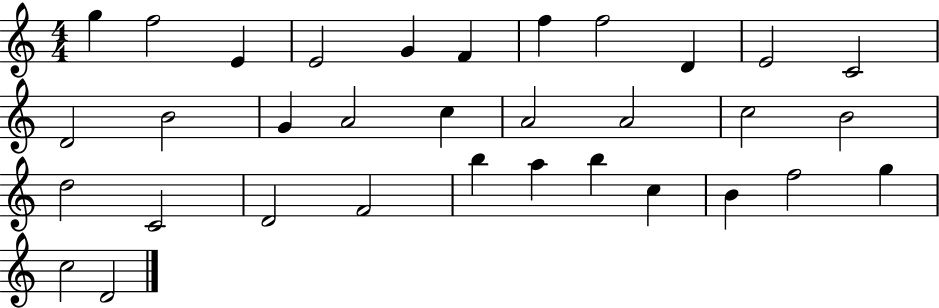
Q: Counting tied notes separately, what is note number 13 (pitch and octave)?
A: B4